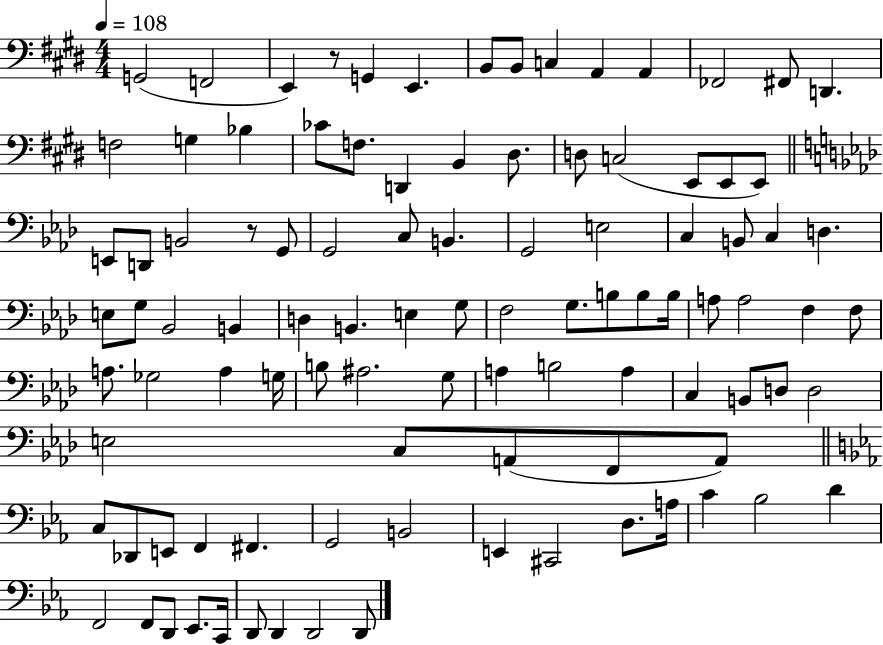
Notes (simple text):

G2/h F2/h E2/q R/e G2/q E2/q. B2/e B2/e C3/q A2/q A2/q Fb2/h F#2/e D2/q. F3/h G3/q Bb3/q Cb4/e F3/e. D2/q B2/q D#3/e. D3/e C3/h E2/e E2/e E2/e E2/e D2/e B2/h R/e G2/e G2/h C3/e B2/q. G2/h E3/h C3/q B2/e C3/q D3/q. E3/e G3/e Bb2/h B2/q D3/q B2/q. E3/q G3/e F3/h G3/e. B3/e B3/e B3/s A3/e A3/h F3/q F3/e A3/e. Gb3/h A3/q G3/s B3/e A#3/h. G3/e A3/q B3/h A3/q C3/q B2/e D3/e D3/h E3/h C3/e A2/e F2/e A2/e C3/e Db2/e E2/e F2/q F#2/q. G2/h B2/h E2/q C#2/h D3/e. A3/s C4/q Bb3/h D4/q F2/h F2/e D2/e Eb2/e. C2/s D2/e D2/q D2/h D2/e